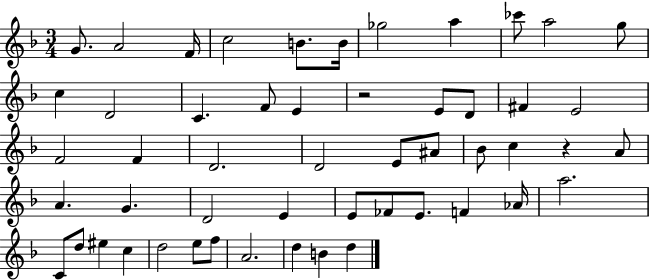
G4/e. A4/h F4/s C5/h B4/e. B4/s Gb5/h A5/q Cb6/e A5/h G5/e C5/q D4/h C4/q. F4/e E4/q R/h E4/e D4/e F#4/q E4/h F4/h F4/q D4/h. D4/h E4/e A#4/e Bb4/e C5/q R/q A4/e A4/q. G4/q. D4/h E4/q E4/e Fb4/e E4/e. F4/q Ab4/s A5/h. C4/e D5/e E#5/q C5/q D5/h E5/e F5/e A4/h. D5/q B4/q D5/q